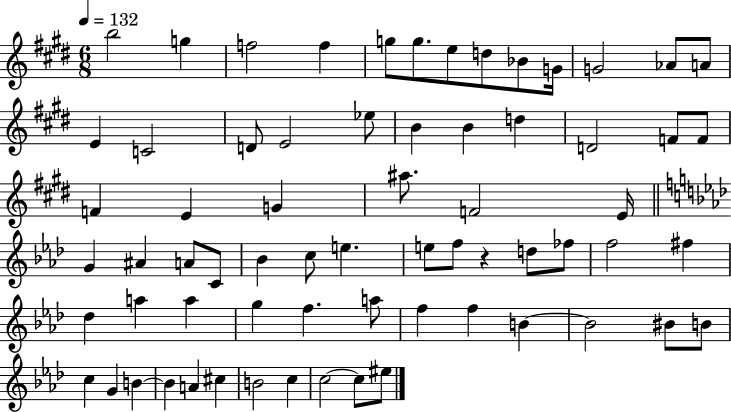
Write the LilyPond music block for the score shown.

{
  \clef treble
  \numericTimeSignature
  \time 6/8
  \key e \major
  \tempo 4 = 132
  b''2 g''4 | f''2 f''4 | g''8 g''8. e''8 d''8 bes'8 g'16 | g'2 aes'8 a'8 | \break e'4 c'2 | d'8 e'2 ees''8 | b'4 b'4 d''4 | d'2 f'8 f'8 | \break f'4 e'4 g'4 | ais''8. f'2 e'16 | \bar "||" \break \key f \minor g'4 ais'4 a'8 c'8 | bes'4 c''8 e''4. | e''8 f''8 r4 d''8 fes''8 | f''2 fis''4 | \break des''4 a''4 a''4 | g''4 f''4. a''8 | f''4 f''4 b'4~ | b'2 bis'8 b'8 | \break c''4 g'4 b'4~ | b'4 a'4 cis''4 | b'2 c''4 | c''2~ c''8 eis''8 | \break \bar "|."
}